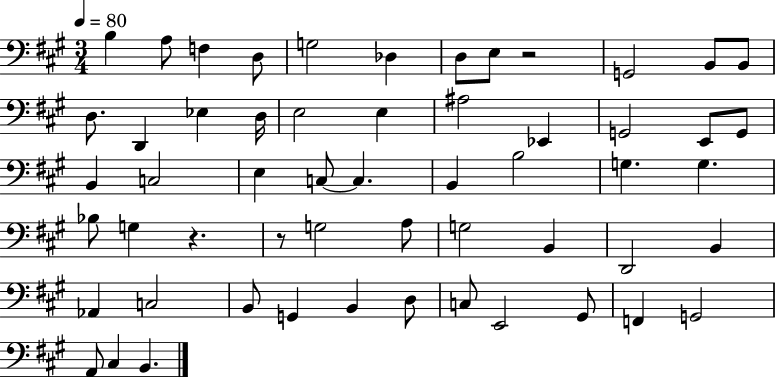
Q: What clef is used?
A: bass